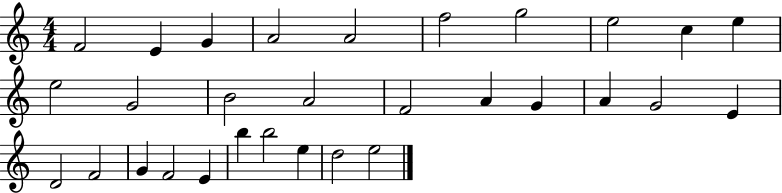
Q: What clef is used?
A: treble